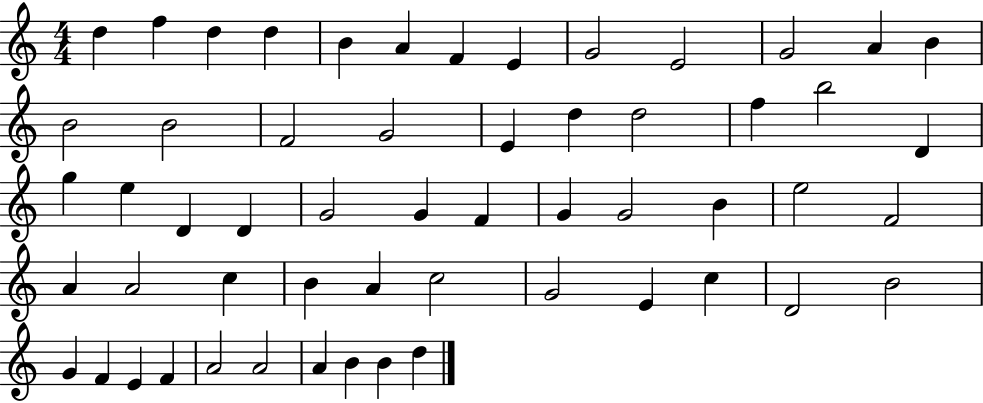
{
  \clef treble
  \numericTimeSignature
  \time 4/4
  \key c \major
  d''4 f''4 d''4 d''4 | b'4 a'4 f'4 e'4 | g'2 e'2 | g'2 a'4 b'4 | \break b'2 b'2 | f'2 g'2 | e'4 d''4 d''2 | f''4 b''2 d'4 | \break g''4 e''4 d'4 d'4 | g'2 g'4 f'4 | g'4 g'2 b'4 | e''2 f'2 | \break a'4 a'2 c''4 | b'4 a'4 c''2 | g'2 e'4 c''4 | d'2 b'2 | \break g'4 f'4 e'4 f'4 | a'2 a'2 | a'4 b'4 b'4 d''4 | \bar "|."
}